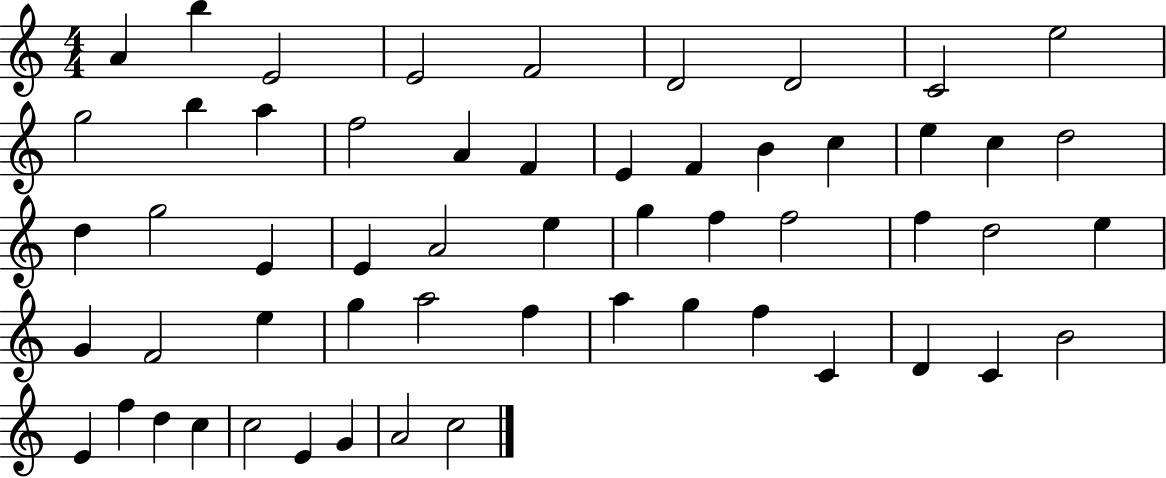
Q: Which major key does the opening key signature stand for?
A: C major